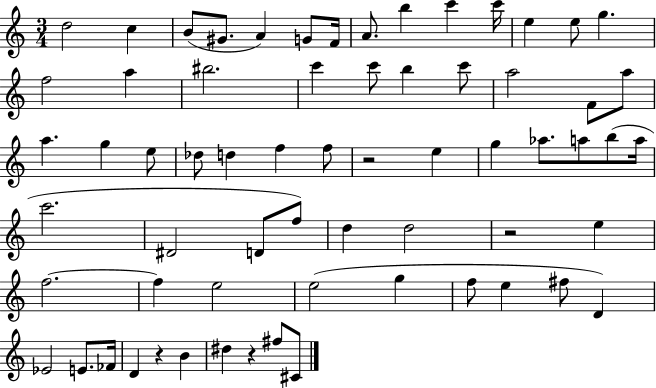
X:1
T:
M:3/4
L:1/8
K:C
d4 c2 | (B ^G3/2 A2) =G F/2 | A3/2 b2 c'2 c'/2 | e2 e g3 |
f4 a2 | ^b6 | c'2 c' b2 c' | a4 F a |
a3 g2 e | _d =d2 f2 f | z4 e2 | g2 _a3/2 =a (b =a/2 |
c'6 | ^D4 =D f) | d2 d4 | z4 e2 |
f6- | f2 e4 | (e4 g2 | f e2 ^f D2) |
_E4 =E3/2 _F/2 | D2 z2 B2 | ^d2 z2 ^f ^C |]